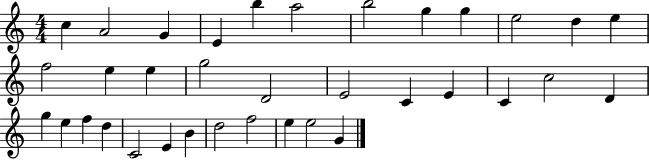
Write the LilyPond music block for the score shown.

{
  \clef treble
  \numericTimeSignature
  \time 4/4
  \key c \major
  c''4 a'2 g'4 | e'4 b''4 a''2 | b''2 g''4 g''4 | e''2 d''4 e''4 | \break f''2 e''4 e''4 | g''2 d'2 | e'2 c'4 e'4 | c'4 c''2 d'4 | \break g''4 e''4 f''4 d''4 | c'2 e'4 b'4 | d''2 f''2 | e''4 e''2 g'4 | \break \bar "|."
}